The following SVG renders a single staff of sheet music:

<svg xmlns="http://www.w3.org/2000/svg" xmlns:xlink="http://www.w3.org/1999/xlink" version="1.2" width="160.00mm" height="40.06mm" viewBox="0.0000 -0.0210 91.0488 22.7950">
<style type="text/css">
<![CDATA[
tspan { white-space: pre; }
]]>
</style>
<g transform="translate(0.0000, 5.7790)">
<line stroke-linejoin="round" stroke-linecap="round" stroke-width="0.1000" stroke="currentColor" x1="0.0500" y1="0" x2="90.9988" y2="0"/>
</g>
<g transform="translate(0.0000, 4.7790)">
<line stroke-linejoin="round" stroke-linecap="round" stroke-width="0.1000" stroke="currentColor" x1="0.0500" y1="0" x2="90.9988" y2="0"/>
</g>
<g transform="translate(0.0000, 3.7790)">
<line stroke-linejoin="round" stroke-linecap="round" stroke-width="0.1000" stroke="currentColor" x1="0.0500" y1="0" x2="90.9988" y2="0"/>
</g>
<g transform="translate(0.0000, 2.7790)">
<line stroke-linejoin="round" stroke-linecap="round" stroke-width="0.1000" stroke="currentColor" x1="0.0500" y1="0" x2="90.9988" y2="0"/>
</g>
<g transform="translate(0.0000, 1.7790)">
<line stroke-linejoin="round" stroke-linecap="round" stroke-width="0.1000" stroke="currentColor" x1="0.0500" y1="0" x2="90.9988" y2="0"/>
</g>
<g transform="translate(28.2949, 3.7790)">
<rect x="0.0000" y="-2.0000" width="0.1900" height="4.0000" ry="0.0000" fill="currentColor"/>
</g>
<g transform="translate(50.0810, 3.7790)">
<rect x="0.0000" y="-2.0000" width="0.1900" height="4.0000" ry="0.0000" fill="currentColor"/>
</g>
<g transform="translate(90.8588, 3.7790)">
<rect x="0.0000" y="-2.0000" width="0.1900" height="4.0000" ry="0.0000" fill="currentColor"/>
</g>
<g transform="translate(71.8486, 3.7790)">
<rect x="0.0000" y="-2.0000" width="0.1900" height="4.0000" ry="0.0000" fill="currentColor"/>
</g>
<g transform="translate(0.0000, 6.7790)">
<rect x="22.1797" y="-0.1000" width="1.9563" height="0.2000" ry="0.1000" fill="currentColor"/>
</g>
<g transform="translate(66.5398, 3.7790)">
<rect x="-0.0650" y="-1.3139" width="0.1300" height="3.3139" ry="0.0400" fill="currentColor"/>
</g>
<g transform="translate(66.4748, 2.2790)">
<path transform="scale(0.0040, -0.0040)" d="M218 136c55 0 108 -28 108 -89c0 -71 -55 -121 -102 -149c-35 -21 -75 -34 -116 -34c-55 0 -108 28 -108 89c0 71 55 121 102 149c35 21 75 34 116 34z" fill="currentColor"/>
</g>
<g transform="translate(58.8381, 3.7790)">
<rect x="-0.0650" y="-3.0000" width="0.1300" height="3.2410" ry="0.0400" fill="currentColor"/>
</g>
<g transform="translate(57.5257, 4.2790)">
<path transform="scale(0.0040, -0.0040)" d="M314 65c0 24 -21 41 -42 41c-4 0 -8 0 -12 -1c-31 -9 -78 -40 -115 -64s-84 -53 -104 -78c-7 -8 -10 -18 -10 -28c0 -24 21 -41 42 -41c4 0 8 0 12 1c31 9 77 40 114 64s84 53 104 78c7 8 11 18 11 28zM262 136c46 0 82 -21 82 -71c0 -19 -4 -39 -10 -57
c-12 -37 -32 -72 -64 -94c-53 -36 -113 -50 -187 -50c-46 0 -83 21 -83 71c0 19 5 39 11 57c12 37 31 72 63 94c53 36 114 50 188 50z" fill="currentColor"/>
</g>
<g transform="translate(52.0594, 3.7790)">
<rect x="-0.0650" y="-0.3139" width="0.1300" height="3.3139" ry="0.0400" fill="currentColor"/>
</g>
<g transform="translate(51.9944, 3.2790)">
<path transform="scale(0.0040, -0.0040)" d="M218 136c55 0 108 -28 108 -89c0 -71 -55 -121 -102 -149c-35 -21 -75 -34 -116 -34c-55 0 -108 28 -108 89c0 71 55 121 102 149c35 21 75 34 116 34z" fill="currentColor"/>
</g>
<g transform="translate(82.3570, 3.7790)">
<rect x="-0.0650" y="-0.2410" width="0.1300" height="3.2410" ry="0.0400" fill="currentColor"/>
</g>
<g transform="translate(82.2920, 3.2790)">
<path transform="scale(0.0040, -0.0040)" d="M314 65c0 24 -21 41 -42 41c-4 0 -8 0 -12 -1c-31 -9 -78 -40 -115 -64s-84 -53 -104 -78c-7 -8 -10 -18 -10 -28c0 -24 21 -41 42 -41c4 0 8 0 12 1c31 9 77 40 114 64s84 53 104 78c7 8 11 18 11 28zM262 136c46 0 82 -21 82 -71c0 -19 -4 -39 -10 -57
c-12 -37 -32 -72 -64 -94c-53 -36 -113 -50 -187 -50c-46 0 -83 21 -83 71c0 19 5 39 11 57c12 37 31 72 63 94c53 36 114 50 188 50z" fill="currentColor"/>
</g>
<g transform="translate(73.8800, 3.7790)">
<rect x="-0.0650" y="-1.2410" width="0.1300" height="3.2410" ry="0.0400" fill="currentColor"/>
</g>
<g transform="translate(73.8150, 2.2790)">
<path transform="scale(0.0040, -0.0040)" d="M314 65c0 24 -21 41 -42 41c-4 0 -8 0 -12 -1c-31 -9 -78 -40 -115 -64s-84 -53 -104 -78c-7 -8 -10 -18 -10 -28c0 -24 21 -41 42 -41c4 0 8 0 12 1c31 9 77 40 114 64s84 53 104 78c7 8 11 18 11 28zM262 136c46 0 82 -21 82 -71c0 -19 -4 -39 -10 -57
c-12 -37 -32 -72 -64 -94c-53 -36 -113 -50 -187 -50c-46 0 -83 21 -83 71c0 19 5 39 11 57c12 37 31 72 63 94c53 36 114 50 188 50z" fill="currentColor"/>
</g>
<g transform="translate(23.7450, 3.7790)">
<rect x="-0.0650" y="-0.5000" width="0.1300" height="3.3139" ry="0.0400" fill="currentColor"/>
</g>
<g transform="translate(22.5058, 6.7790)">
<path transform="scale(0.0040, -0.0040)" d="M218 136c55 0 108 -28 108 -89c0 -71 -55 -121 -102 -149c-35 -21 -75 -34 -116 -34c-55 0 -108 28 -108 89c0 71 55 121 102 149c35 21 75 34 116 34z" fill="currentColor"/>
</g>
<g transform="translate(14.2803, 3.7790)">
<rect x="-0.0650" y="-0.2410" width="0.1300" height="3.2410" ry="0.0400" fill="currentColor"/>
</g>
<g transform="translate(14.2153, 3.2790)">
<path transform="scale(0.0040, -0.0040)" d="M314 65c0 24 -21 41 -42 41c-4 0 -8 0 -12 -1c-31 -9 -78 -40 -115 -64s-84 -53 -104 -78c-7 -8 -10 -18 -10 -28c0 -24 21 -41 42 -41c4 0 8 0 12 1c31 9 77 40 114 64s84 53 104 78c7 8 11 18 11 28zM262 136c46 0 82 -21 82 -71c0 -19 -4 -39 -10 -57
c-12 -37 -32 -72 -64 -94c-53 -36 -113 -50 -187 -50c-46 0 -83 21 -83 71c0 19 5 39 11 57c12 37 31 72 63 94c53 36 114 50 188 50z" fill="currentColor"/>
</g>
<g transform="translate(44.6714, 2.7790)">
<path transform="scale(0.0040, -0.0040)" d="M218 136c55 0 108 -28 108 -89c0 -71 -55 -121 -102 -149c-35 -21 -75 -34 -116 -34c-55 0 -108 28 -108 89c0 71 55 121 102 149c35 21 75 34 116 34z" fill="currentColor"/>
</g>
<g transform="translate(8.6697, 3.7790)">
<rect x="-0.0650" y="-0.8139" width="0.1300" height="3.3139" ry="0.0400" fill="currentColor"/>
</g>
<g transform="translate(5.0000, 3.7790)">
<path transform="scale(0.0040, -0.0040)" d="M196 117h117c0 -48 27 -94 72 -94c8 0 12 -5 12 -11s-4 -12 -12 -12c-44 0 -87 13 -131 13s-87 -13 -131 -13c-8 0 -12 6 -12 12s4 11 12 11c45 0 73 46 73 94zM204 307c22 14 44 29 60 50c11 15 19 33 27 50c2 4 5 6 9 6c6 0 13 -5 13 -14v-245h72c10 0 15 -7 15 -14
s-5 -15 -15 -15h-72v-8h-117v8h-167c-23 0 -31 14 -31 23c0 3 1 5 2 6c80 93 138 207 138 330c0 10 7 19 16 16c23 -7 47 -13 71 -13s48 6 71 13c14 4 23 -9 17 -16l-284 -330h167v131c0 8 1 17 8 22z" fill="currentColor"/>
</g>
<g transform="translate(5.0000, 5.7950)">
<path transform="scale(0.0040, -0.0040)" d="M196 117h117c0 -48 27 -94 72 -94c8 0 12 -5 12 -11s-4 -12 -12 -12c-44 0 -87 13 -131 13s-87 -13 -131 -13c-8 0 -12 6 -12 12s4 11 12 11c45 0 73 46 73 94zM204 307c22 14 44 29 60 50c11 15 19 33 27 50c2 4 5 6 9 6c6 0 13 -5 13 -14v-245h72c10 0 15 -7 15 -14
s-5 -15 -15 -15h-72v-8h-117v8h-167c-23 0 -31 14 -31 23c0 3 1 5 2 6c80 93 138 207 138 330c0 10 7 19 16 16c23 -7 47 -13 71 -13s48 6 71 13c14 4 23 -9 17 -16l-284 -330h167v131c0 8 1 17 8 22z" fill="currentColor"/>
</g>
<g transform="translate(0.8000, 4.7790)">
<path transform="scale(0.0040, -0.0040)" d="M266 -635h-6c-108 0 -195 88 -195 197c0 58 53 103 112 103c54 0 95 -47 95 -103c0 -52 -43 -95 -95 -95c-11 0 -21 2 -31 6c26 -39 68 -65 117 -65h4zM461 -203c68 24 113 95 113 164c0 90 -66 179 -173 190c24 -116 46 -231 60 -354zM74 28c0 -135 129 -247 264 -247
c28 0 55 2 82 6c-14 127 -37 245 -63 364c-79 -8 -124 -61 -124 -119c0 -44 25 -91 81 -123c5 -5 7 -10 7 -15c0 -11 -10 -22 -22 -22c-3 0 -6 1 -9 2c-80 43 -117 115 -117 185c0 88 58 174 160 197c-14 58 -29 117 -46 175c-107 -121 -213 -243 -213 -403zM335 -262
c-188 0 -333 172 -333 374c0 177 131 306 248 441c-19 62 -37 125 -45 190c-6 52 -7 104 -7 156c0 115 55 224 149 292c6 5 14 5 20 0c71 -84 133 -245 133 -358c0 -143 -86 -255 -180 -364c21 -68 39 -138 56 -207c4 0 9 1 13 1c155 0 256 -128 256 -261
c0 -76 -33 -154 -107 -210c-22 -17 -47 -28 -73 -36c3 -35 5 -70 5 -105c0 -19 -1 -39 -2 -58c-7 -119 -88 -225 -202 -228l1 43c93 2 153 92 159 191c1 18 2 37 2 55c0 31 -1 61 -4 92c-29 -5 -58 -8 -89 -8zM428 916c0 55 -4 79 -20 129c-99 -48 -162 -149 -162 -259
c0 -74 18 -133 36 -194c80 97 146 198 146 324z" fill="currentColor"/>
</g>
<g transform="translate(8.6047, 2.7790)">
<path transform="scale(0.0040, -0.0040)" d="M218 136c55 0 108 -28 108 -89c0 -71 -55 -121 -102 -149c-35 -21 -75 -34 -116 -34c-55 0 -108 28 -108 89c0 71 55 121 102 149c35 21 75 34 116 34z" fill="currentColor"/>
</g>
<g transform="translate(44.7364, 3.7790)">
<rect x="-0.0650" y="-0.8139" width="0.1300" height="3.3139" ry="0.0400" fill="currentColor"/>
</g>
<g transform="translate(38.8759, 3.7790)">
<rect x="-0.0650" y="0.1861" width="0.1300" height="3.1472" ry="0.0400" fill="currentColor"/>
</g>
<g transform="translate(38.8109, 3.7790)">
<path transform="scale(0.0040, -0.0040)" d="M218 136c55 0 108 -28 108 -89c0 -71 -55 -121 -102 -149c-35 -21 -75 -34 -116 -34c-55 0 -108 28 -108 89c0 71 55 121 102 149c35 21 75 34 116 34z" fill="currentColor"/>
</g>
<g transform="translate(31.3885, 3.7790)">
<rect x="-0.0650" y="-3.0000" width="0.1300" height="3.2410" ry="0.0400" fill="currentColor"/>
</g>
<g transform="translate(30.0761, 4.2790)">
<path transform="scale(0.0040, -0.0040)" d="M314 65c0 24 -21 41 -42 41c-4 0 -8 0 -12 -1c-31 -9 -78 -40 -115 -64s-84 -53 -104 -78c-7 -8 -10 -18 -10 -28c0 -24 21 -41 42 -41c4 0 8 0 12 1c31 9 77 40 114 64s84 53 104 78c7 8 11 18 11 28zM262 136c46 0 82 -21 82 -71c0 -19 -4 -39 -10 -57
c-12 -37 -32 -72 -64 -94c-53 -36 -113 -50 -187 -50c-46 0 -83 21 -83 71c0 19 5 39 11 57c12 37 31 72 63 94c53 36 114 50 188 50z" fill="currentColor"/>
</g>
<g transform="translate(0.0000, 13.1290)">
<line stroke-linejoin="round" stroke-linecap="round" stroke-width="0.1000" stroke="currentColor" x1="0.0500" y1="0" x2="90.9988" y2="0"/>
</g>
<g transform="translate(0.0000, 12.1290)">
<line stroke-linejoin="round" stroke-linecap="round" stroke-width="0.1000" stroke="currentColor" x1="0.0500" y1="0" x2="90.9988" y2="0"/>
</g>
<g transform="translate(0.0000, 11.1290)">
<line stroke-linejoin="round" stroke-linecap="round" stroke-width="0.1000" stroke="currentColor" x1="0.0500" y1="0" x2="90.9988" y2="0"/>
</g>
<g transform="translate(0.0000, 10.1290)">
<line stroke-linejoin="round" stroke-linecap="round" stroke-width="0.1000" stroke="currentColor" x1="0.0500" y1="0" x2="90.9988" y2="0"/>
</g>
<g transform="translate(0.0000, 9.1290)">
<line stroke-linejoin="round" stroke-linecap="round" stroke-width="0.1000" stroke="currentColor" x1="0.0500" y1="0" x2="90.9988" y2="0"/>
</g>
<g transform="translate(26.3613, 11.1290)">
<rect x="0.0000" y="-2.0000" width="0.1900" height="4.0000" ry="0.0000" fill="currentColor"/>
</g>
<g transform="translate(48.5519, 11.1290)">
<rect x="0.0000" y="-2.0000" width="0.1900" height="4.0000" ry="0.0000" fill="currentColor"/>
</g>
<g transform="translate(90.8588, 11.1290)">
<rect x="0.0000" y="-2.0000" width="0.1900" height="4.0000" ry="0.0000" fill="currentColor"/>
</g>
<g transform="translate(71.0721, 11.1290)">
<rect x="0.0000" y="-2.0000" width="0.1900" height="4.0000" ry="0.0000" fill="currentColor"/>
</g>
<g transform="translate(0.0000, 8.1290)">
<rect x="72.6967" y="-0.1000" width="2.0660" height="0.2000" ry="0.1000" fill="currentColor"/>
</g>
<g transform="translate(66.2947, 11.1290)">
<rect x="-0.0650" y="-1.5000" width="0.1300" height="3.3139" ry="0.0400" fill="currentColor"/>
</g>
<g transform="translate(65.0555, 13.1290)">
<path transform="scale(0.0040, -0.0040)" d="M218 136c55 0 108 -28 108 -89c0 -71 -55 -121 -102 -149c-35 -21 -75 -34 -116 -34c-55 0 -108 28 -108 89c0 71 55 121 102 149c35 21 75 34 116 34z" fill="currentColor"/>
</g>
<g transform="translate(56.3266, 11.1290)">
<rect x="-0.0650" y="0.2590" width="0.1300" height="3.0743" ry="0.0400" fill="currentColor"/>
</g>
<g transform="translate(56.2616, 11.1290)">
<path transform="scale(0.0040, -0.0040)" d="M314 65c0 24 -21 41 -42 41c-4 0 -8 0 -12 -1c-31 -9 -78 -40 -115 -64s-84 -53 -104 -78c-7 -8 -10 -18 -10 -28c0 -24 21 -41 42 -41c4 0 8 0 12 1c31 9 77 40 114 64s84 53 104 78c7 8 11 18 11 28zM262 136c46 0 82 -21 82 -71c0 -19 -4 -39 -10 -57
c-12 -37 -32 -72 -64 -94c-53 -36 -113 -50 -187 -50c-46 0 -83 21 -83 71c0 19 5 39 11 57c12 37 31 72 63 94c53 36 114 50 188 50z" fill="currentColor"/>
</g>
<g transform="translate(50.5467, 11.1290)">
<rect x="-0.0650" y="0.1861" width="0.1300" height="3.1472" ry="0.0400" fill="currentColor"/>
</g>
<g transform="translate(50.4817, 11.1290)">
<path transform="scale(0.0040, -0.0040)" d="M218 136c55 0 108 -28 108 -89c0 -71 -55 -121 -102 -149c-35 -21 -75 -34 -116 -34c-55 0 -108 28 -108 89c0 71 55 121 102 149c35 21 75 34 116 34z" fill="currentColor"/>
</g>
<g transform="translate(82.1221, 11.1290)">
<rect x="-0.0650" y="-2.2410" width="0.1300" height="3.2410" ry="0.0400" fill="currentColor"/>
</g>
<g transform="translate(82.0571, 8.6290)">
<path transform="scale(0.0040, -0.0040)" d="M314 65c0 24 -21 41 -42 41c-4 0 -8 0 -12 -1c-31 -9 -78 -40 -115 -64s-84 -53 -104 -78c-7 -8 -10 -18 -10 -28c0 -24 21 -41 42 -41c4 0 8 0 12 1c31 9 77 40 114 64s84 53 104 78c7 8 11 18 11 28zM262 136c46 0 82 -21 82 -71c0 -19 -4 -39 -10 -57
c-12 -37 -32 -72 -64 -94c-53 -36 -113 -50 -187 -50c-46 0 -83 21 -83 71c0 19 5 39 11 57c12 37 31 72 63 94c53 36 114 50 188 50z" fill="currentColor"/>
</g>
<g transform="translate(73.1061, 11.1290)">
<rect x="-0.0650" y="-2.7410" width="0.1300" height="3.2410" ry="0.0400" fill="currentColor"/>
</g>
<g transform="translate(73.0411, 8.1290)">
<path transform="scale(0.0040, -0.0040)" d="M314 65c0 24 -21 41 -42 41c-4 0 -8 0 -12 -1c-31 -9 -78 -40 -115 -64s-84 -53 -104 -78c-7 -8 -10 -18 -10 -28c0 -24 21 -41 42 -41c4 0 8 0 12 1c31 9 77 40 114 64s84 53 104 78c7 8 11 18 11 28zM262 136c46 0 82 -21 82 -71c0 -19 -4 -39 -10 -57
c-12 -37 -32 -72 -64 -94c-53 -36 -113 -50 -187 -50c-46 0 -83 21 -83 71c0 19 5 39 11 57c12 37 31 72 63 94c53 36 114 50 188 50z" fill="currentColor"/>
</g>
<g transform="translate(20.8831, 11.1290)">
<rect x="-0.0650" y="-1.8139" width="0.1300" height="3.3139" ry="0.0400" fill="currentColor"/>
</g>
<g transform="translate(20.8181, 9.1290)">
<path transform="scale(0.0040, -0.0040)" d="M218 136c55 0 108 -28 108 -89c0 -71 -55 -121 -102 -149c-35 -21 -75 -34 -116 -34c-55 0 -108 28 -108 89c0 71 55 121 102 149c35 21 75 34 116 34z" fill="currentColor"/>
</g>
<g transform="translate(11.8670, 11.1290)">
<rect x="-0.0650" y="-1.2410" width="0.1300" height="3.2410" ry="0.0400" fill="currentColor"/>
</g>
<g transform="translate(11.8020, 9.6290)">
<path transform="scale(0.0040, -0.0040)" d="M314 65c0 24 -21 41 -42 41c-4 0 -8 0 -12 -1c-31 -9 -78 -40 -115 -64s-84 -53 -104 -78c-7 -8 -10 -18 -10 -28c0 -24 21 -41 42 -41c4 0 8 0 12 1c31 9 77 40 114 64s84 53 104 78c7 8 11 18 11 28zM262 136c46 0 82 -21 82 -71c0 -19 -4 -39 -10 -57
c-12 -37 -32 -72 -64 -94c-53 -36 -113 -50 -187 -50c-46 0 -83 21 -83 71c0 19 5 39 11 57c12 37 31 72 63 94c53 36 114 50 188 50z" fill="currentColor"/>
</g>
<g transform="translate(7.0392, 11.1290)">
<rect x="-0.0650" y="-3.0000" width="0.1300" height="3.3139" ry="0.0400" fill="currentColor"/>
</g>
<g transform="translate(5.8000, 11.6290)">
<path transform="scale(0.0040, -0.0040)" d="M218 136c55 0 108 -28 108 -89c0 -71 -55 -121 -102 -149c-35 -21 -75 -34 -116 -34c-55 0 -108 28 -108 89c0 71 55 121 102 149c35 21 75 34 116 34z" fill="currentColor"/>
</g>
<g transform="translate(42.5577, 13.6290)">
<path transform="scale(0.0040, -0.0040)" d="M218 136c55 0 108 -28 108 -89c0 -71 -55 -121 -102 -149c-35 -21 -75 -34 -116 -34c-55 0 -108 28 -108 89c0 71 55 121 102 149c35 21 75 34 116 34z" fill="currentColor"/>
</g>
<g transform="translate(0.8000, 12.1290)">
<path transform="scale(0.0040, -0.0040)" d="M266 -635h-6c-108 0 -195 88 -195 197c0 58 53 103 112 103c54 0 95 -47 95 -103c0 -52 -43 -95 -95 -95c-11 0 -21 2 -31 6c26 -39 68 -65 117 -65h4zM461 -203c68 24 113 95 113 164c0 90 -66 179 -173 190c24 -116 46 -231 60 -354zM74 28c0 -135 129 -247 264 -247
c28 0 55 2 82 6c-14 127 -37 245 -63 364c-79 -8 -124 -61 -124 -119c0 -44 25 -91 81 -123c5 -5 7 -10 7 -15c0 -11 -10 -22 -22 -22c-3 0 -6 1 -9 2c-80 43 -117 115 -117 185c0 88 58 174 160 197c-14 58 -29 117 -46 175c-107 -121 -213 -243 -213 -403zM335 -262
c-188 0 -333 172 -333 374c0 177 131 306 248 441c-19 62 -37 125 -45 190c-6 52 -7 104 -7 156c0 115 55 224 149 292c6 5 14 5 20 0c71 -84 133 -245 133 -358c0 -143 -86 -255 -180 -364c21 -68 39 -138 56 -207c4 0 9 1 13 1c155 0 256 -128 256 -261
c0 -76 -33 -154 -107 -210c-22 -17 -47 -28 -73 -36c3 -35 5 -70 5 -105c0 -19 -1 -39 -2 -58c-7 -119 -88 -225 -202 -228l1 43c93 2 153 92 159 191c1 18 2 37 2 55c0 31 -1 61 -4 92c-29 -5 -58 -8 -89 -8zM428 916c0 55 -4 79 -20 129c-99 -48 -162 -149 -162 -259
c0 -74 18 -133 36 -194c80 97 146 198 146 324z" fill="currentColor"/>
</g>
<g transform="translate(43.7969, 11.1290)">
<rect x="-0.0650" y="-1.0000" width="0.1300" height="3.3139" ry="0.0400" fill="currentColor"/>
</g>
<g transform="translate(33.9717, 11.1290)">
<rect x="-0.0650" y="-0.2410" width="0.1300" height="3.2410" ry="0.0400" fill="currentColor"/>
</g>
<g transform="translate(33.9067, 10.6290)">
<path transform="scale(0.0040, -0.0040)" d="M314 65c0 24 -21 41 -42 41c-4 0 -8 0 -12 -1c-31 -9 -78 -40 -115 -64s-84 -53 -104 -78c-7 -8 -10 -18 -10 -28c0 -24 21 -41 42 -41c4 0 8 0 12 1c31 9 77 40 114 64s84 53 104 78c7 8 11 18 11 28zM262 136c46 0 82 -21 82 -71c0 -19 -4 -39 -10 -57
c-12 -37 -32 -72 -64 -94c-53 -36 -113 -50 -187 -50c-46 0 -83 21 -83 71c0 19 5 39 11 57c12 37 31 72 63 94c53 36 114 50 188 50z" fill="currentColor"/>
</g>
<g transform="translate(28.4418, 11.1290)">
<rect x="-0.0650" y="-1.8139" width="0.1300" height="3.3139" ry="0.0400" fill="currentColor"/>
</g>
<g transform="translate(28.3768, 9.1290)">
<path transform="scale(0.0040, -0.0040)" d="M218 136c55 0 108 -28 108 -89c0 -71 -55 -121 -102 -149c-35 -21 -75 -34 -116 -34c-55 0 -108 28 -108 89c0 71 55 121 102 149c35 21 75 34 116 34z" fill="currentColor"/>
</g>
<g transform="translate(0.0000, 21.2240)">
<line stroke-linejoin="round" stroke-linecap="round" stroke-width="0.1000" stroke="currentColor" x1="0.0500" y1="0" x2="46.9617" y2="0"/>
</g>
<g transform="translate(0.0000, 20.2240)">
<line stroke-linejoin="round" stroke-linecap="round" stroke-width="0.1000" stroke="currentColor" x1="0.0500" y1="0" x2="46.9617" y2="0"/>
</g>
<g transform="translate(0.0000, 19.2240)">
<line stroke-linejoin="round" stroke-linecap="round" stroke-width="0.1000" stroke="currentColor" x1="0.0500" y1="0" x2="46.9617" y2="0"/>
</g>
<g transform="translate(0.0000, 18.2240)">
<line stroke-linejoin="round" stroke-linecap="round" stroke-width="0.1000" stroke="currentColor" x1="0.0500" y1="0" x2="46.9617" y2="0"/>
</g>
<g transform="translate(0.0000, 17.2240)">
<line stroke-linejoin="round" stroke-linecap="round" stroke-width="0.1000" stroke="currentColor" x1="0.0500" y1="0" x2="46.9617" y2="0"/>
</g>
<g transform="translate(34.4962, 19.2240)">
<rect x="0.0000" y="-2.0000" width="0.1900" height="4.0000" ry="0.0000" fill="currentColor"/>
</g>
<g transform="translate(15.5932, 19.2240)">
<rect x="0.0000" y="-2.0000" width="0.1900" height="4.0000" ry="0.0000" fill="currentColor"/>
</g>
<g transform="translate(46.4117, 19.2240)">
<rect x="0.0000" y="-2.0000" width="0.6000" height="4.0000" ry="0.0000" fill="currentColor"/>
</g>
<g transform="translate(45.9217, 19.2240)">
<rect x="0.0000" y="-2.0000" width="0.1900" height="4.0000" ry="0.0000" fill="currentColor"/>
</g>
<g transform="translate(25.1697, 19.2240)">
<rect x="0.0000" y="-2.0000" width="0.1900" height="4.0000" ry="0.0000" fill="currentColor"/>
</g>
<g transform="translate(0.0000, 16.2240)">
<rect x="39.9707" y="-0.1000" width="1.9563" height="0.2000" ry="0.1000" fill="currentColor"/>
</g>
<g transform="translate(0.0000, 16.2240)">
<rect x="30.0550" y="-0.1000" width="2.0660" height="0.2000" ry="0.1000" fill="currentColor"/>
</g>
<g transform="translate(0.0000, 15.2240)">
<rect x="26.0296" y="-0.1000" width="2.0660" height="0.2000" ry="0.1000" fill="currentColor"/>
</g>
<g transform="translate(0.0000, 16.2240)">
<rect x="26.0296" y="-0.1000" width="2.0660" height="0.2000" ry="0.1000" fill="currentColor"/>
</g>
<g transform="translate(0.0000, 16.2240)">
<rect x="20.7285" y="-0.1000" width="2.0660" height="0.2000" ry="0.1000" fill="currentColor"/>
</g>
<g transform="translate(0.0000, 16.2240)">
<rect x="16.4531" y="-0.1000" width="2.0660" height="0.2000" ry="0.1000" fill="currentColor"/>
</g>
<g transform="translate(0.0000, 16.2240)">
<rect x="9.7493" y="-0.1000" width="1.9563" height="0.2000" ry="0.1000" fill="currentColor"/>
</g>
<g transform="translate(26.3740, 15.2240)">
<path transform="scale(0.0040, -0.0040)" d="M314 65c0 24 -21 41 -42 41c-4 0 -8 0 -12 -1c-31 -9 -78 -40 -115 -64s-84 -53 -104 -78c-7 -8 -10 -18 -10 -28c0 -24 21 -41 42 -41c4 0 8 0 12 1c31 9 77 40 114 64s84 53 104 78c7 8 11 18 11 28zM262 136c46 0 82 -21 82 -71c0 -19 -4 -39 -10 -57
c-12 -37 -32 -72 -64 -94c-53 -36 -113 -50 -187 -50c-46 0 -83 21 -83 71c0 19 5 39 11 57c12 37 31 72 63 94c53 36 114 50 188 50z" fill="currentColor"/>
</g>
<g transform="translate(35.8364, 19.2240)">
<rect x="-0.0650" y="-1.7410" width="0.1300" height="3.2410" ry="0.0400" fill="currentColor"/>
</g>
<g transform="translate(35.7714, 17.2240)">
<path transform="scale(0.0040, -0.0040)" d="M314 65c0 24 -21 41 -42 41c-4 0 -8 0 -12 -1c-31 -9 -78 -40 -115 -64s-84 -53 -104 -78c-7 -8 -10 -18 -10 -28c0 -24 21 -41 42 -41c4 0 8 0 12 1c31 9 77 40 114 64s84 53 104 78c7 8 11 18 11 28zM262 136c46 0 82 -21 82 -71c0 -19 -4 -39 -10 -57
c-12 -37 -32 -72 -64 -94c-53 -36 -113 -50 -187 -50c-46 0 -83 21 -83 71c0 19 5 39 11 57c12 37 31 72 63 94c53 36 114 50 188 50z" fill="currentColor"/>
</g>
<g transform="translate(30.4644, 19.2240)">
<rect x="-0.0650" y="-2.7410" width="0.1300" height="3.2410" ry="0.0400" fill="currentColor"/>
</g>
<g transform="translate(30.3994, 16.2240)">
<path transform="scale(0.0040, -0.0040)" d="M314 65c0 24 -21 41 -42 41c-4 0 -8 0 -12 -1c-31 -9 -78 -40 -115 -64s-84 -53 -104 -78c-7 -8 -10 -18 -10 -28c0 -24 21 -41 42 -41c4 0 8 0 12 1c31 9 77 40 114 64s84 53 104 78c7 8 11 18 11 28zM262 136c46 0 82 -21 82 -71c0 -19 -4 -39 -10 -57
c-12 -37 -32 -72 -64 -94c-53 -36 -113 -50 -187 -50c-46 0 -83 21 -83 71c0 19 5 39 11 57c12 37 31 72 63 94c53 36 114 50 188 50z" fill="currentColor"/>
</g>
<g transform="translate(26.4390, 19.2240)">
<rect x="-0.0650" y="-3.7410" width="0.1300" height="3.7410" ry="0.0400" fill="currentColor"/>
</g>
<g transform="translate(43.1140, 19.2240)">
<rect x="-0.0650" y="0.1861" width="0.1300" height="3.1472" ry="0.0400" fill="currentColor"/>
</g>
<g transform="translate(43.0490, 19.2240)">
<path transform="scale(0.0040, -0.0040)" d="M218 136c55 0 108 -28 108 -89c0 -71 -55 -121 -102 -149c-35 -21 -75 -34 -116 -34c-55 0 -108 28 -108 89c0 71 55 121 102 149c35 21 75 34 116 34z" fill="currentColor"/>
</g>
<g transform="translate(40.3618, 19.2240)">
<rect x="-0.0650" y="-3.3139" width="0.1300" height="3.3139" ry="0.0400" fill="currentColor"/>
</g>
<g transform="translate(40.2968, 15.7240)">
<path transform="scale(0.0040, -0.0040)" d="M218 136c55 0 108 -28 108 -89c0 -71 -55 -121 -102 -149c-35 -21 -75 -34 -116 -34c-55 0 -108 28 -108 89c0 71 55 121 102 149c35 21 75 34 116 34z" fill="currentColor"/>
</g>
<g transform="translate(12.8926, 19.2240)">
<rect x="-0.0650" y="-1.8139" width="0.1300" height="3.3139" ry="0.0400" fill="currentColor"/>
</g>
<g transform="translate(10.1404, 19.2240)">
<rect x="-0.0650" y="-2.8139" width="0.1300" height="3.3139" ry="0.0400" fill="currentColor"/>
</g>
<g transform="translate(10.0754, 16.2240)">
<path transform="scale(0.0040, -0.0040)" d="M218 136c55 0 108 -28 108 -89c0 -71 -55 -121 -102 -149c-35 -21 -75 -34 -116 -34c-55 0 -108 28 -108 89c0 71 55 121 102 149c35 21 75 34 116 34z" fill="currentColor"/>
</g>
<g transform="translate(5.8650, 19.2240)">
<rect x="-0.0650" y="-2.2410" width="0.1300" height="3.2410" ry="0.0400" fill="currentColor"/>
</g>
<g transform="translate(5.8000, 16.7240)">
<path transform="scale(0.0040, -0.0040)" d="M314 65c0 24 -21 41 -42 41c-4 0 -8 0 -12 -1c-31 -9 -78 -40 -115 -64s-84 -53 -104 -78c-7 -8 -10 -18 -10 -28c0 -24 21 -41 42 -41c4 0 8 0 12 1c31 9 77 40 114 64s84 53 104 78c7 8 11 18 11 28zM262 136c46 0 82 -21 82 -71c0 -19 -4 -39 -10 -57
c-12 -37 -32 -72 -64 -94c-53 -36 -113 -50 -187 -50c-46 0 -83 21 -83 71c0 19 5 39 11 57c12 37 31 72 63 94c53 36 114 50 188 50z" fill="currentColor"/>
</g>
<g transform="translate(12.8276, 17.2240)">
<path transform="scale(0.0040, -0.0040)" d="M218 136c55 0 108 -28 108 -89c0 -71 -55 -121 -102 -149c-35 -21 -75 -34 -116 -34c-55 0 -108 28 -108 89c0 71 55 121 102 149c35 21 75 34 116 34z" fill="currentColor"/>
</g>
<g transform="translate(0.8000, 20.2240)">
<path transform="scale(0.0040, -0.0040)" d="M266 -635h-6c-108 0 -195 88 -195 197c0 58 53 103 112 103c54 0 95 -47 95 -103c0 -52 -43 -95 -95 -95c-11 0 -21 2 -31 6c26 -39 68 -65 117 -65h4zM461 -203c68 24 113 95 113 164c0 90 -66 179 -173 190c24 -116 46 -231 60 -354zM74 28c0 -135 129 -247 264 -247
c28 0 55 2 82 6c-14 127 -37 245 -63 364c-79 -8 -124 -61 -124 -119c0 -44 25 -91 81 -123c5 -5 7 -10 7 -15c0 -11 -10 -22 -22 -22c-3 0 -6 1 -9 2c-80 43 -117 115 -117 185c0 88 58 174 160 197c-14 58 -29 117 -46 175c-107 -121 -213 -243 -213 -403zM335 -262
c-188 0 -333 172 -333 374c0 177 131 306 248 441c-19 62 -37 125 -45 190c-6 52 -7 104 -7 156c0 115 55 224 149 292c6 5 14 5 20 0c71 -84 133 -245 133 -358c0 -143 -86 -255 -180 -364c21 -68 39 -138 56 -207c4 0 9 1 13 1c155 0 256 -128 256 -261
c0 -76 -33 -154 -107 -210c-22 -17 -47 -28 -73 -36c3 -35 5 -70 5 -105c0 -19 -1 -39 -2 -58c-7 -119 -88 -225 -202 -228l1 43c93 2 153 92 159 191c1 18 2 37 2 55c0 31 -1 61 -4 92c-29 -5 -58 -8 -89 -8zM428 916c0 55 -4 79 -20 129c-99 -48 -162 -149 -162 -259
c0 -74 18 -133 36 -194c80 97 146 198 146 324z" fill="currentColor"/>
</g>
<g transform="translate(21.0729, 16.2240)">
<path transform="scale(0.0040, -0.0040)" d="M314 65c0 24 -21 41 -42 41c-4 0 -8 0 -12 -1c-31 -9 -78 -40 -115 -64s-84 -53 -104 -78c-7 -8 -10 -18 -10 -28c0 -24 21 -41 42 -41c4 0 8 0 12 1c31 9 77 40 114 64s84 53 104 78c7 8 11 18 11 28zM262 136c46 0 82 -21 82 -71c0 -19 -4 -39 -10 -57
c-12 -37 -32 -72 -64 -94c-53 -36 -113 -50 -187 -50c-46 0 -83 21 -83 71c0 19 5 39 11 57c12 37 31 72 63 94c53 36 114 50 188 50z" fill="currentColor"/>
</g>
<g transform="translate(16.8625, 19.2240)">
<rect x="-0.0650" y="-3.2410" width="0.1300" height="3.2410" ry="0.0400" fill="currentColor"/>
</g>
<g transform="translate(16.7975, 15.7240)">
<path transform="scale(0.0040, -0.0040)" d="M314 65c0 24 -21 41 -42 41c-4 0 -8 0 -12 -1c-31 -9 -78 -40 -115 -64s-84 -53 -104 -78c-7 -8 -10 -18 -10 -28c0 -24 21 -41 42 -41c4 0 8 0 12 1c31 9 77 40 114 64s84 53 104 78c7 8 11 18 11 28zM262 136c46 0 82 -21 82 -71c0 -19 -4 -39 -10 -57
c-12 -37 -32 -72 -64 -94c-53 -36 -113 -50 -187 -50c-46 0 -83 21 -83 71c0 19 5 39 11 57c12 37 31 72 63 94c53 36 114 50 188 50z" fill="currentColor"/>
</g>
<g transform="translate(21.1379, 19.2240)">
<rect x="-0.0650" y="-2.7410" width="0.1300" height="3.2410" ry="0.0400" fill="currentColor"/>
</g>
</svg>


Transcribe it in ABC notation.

X:1
T:
M:4/4
L:1/8
K:C
d2 c4 C2 | A4 B2 d2 | c2 A4 e2 | e4 c4 |
A2 e4 f2 | f2 c4 D2 | B2 B4 E2 | a4 g4 |
g4 a2 f2 | b4 a4 | c'4 a4 | f4 b2 B2 |]